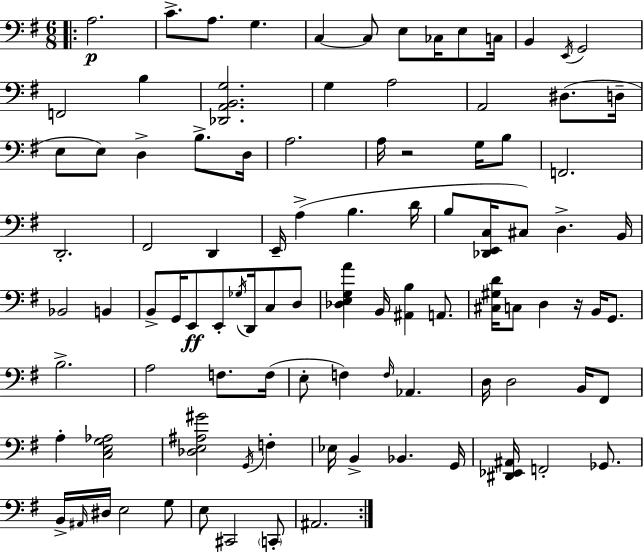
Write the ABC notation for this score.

X:1
T:
M:6/8
L:1/8
K:Em clef=bass
|: !p!A,6 | !accent!C3/2 A,3/2 G,3 | C,2- C, E, _C,/2 E, =C,/2 | B,,2 {/E,,/2} G,,4 |
=F,,4 B,2 | [_D,,A,,B,,G,]6 | G,2 A,4 | A,,4 (^D,3/2 !tenuto!=D,/2 |
E, E,) !accent!D,2 !accent!B,3/2 D,/2 | A,6 | A,/2 z4 G,/2 B, | =F,,6 |
.D,,6 | F,,4 D,,2 | !tenuto!E,,/2 (!accent!A,2 B,3 D/2 | B, [_D,,E,,C,]/2 ^C,) !accent!=D,3 B,,/2 |
_B,,4 =B,,2 | !accent!B,, G,,/2 !ff!E,, .E,, {/_G,/2} D,,/2 C, D, | [_D,E,G,A]2 B,,/2 [^A,,B,]2 =A,,3/2 | [^C,^G,D]/2 =C, D,2 z/2 B,,/2 =G,,3/2 |
!accent!B,6 | A,4 =F,3/2 (=F,/2 | .E, =F,2) {=F,/2} _A,,3 | D,/2 D,4 B,,/2 F,, |
.A,2 [C,E,G,_A,]4 | [_D,E,^A,^G]4 {/=G,,/2} .=F,2 | _E,/2 !accent!B,,2 _B,,3 G,,/2 | [^D,,_E,,^A,,]/2 .=F,,4 _G,,3/2 |
!accent!B,,/2 {^A,,/2} ^D,/2 E,4 G, | E, ^C,,4 .=C,, | ^A,,6 :|